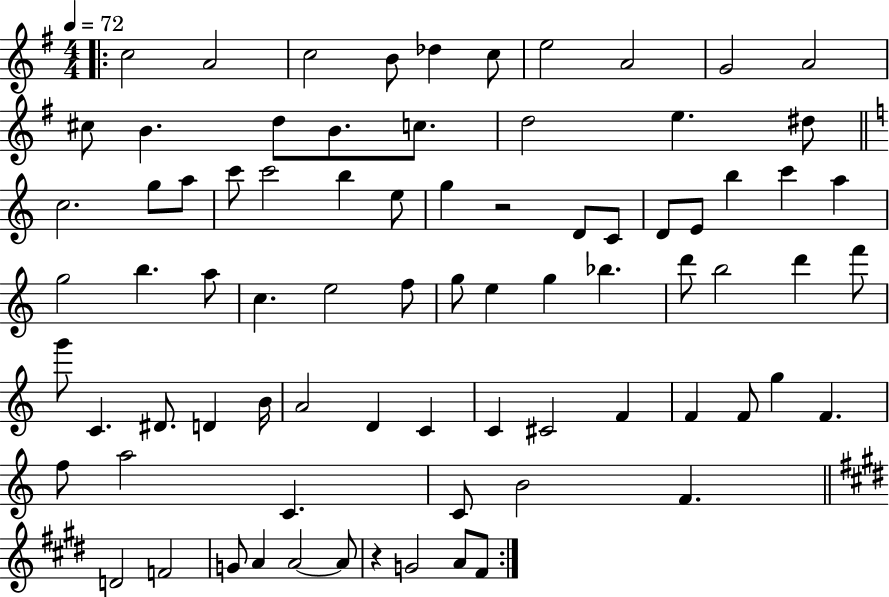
C5/h A4/h C5/h B4/e Db5/q C5/e E5/h A4/h G4/h A4/h C#5/e B4/q. D5/e B4/e. C5/e. D5/h E5/q. D#5/e C5/h. G5/e A5/e C6/e C6/h B5/q E5/e G5/q R/h D4/e C4/e D4/e E4/e B5/q C6/q A5/q G5/h B5/q. A5/e C5/q. E5/h F5/e G5/e E5/q G5/q Bb5/q. D6/e B5/h D6/q F6/e G6/e C4/q. D#4/e. D4/q B4/s A4/h D4/q C4/q C4/q C#4/h F4/q F4/q F4/e G5/q F4/q. F5/e A5/h C4/q. C4/e B4/h F4/q. D4/h F4/h G4/e A4/q A4/h A4/e R/q G4/h A4/e F#4/e